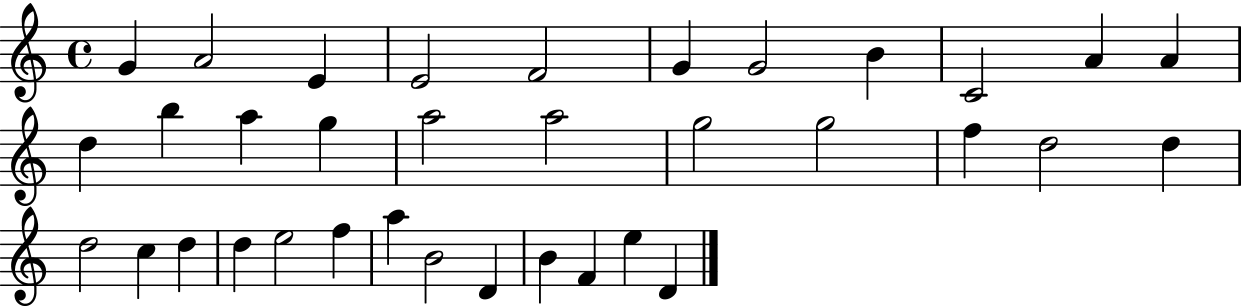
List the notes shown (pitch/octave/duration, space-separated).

G4/q A4/h E4/q E4/h F4/h G4/q G4/h B4/q C4/h A4/q A4/q D5/q B5/q A5/q G5/q A5/h A5/h G5/h G5/h F5/q D5/h D5/q D5/h C5/q D5/q D5/q E5/h F5/q A5/q B4/h D4/q B4/q F4/q E5/q D4/q